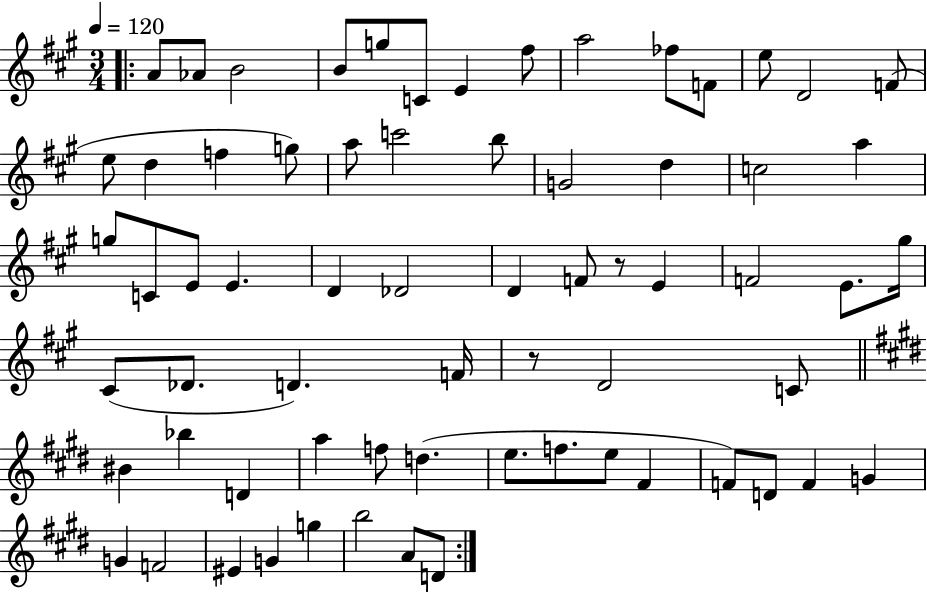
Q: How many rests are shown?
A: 2